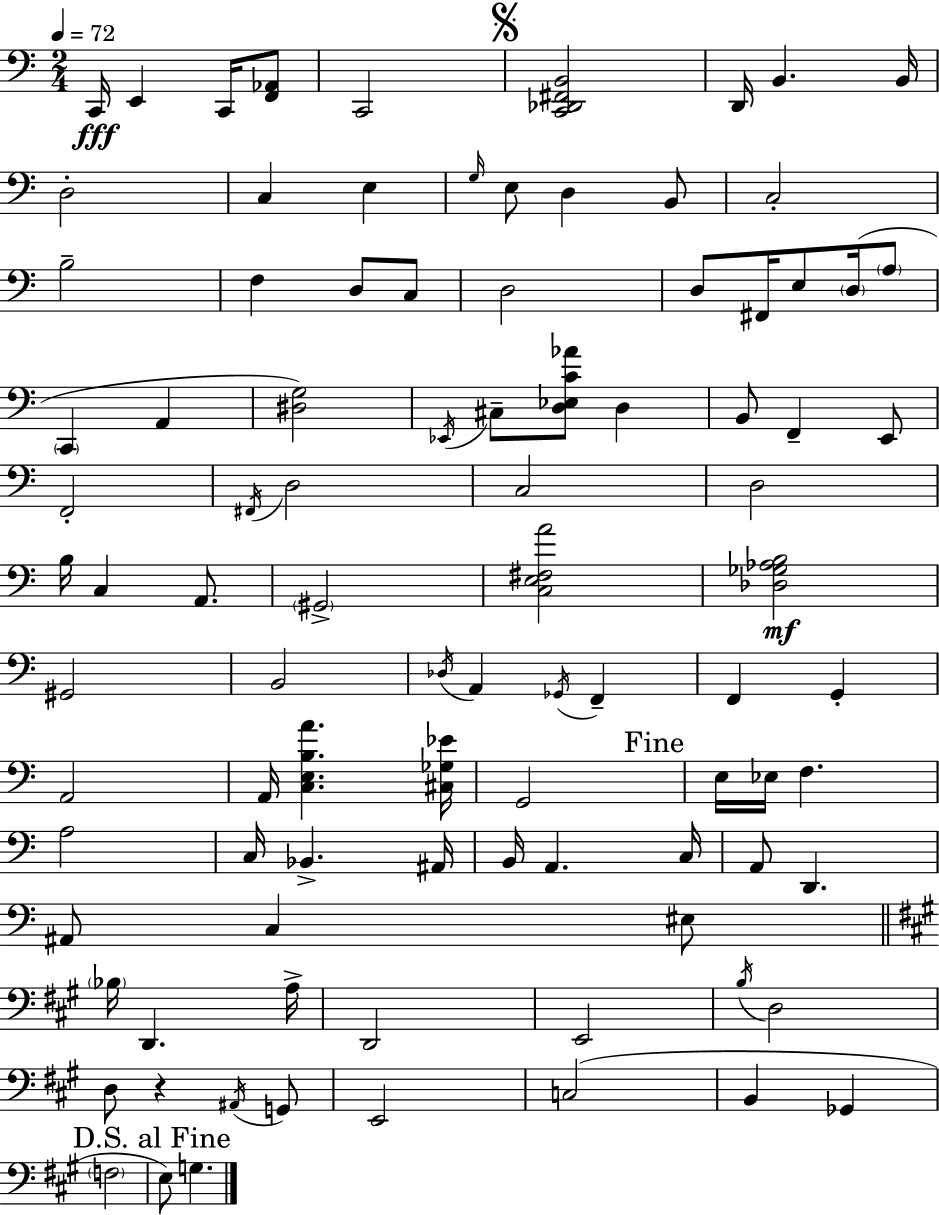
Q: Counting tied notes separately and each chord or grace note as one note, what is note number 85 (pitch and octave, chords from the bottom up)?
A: A#2